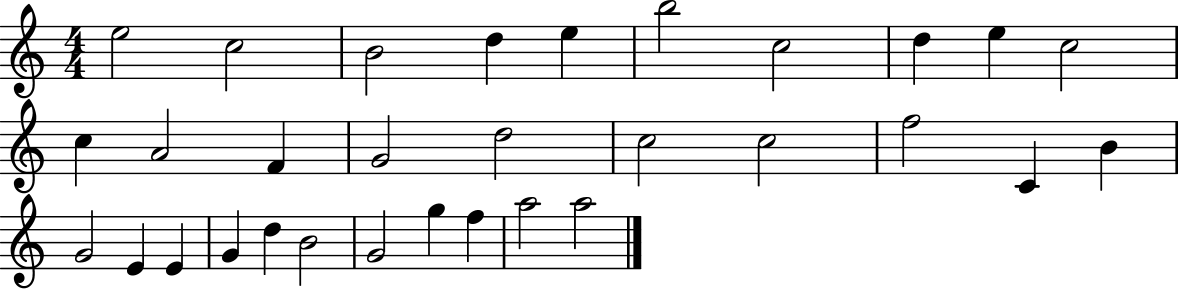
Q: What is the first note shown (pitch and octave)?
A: E5